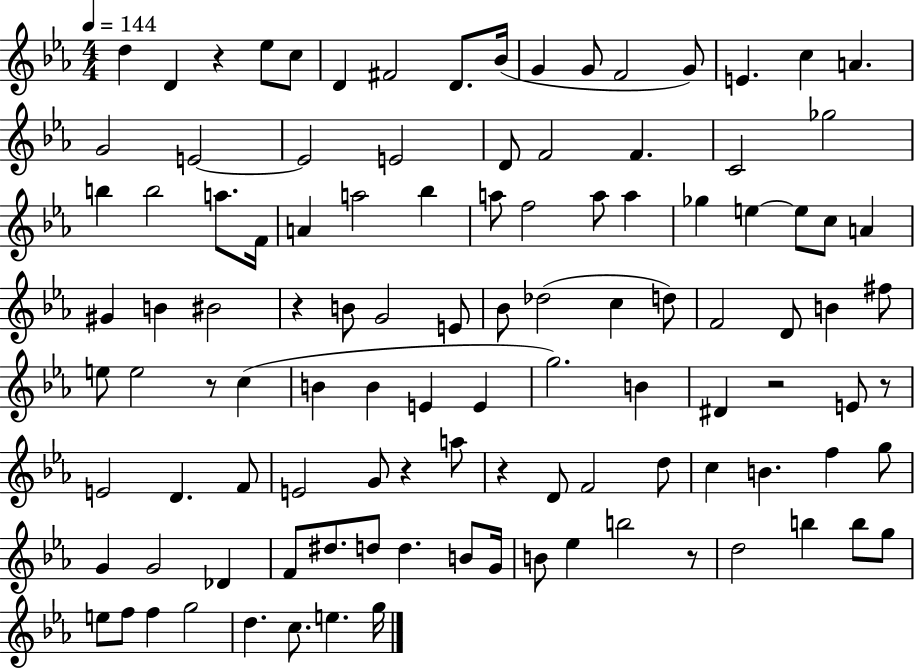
{
  \clef treble
  \numericTimeSignature
  \time 4/4
  \key ees \major
  \tempo 4 = 144
  d''4 d'4 r4 ees''8 c''8 | d'4 fis'2 d'8. bes'16( | g'4 g'8 f'2 g'8) | e'4. c''4 a'4. | \break g'2 e'2~ | e'2 e'2 | d'8 f'2 f'4. | c'2 ges''2 | \break b''4 b''2 a''8. f'16 | a'4 a''2 bes''4 | a''8 f''2 a''8 a''4 | ges''4 e''4~ e''8 c''8 a'4 | \break gis'4 b'4 bis'2 | r4 b'8 g'2 e'8 | bes'8 des''2( c''4 d''8) | f'2 d'8 b'4 fis''8 | \break e''8 e''2 r8 c''4( | b'4 b'4 e'4 e'4 | g''2.) b'4 | dis'4 r2 e'8 r8 | \break e'2 d'4. f'8 | e'2 g'8 r4 a''8 | r4 d'8 f'2 d''8 | c''4 b'4. f''4 g''8 | \break g'4 g'2 des'4 | f'8 dis''8. d''8 d''4. b'8 g'16 | b'8 ees''4 b''2 r8 | d''2 b''4 b''8 g''8 | \break e''8 f''8 f''4 g''2 | d''4. c''8. e''4. g''16 | \bar "|."
}